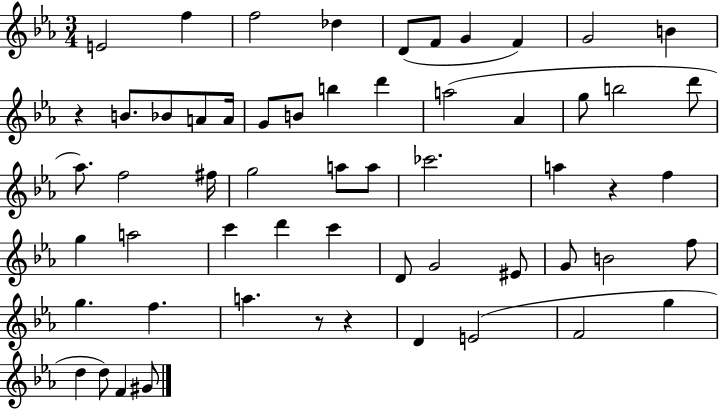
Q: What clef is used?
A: treble